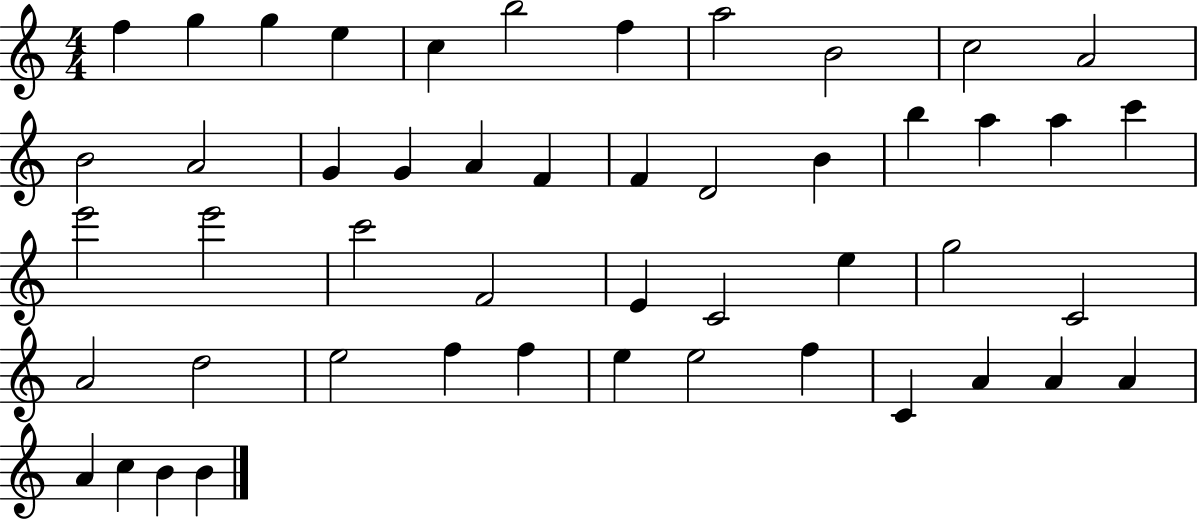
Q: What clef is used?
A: treble